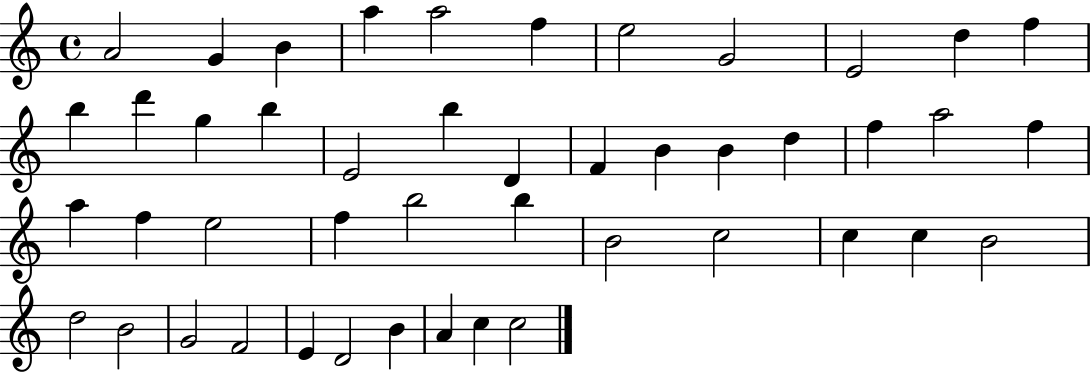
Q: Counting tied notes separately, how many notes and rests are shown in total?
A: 46